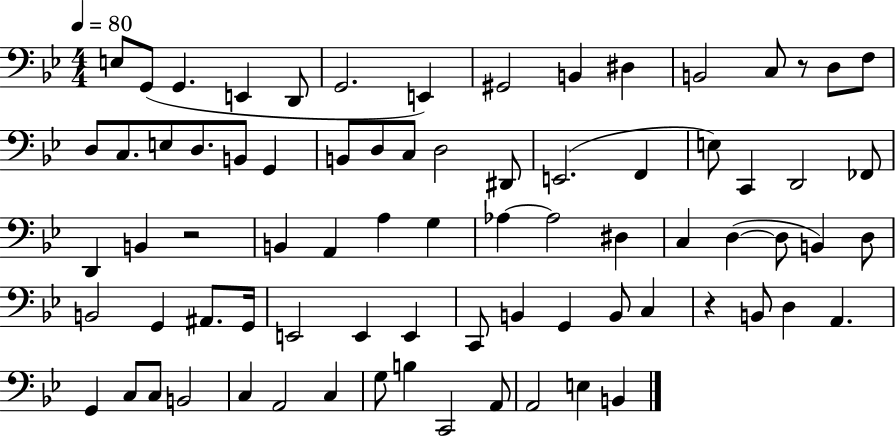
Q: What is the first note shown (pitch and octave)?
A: E3